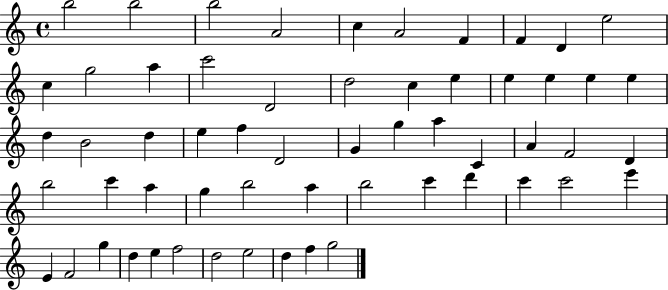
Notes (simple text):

B5/h B5/h B5/h A4/h C5/q A4/h F4/q F4/q D4/q E5/h C5/q G5/h A5/q C6/h D4/h D5/h C5/q E5/q E5/q E5/q E5/q E5/q D5/q B4/h D5/q E5/q F5/q D4/h G4/q G5/q A5/q C4/q A4/q F4/h D4/q B5/h C6/q A5/q G5/q B5/h A5/q B5/h C6/q D6/q C6/q C6/h E6/q E4/q F4/h G5/q D5/q E5/q F5/h D5/h E5/h D5/q F5/q G5/h